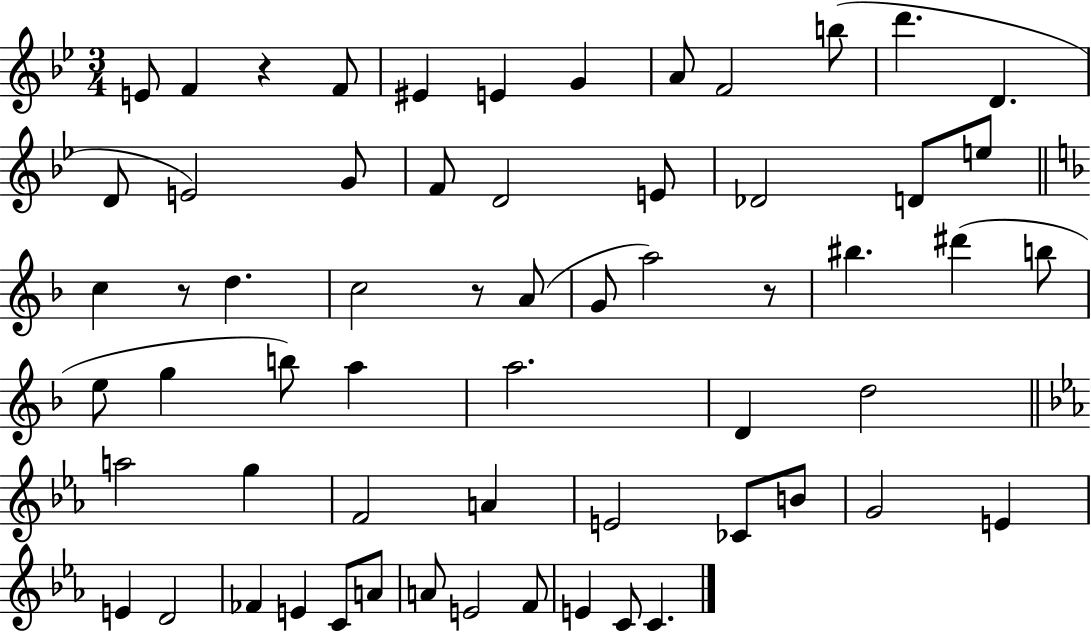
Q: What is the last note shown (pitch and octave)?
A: C4